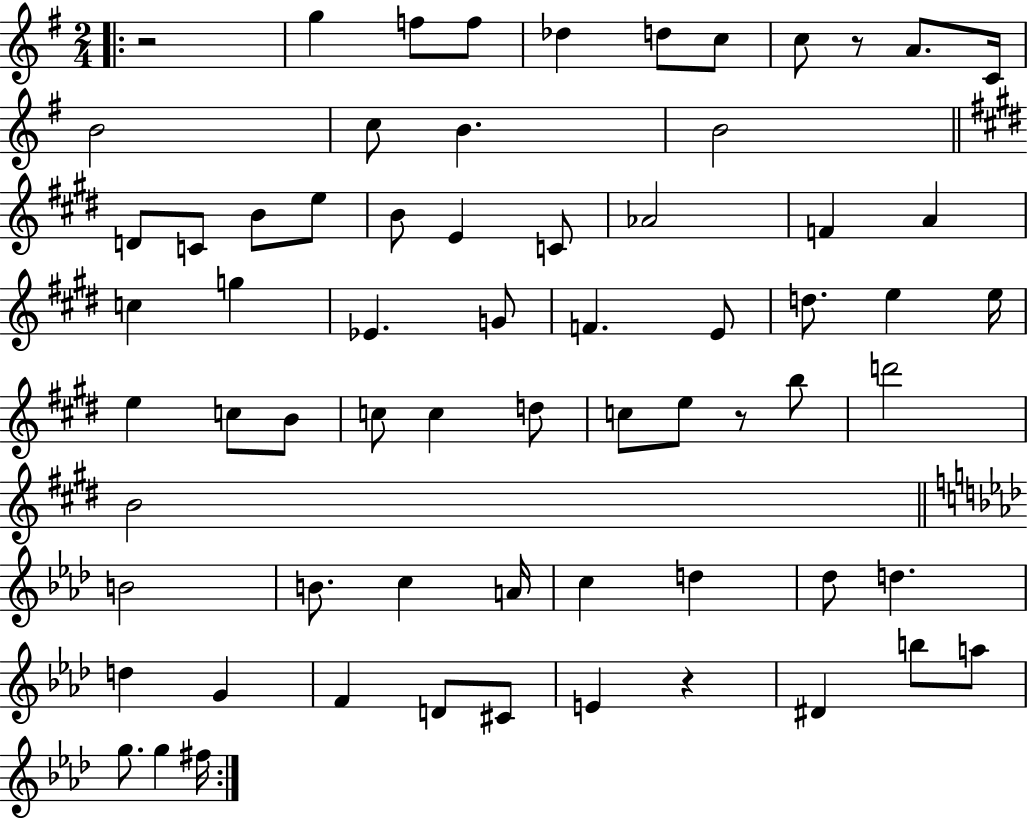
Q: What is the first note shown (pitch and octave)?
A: G5